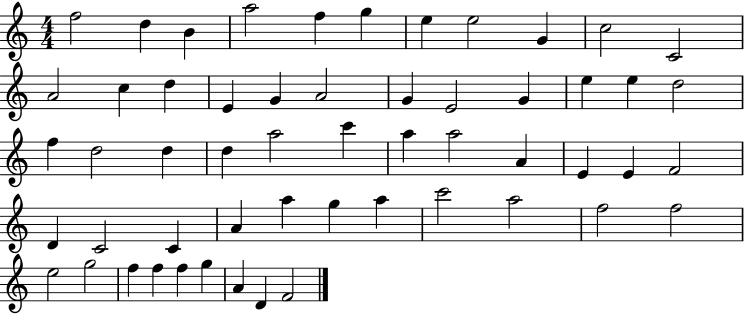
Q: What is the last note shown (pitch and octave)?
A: F4